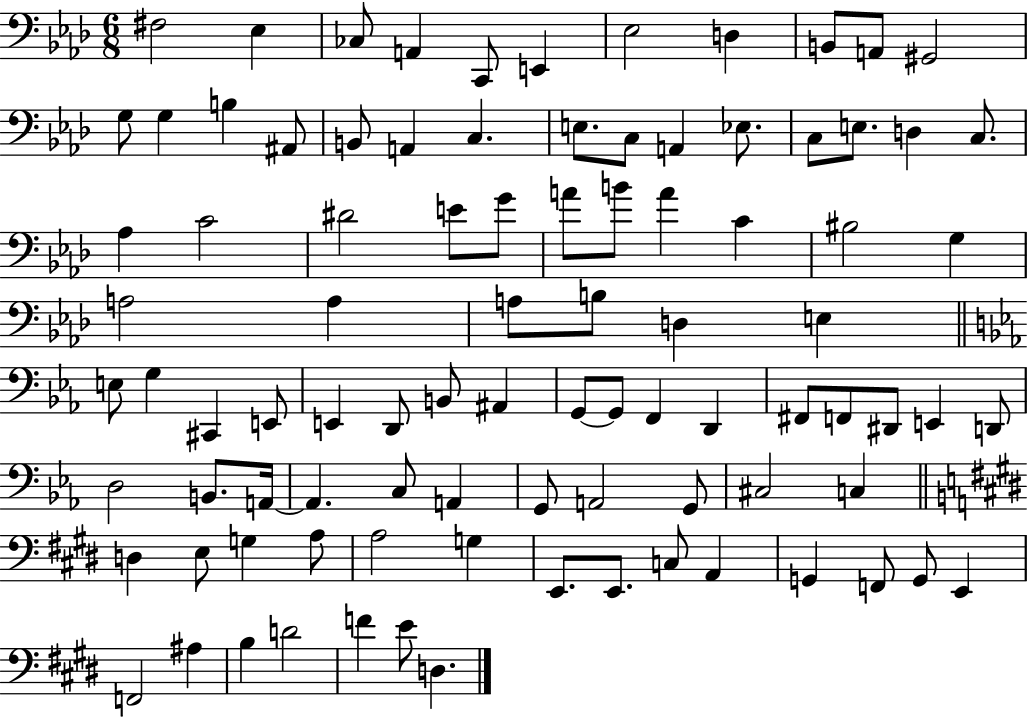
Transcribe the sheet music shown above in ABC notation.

X:1
T:
M:6/8
L:1/8
K:Ab clef=bass
^F,4 E,2 | _C, =A,,2 =C,, =E,,2 | E,4 =D,2 | =B,, =A,, ^G,,4 |
G, G,2 =B,2 ^A,, | =B,, =A,,2 C,3 | =E,3/2 C, =A,,2 _E,3/2 | C, =E,3/2 =D,2 C,3/2 |
A,2 C4 | ^D4 =E G | =A =B =A2 C2 | ^B,4 G,2 |
=A,4 =A,2 | =A, =B, =D,2 =E,2 ||
K:Eb clef=bass
=E, G,2 ^C,,2 =E,, | =E,,2 D,, =B,, ^A,,2 | G,,- G,, F,,2 D,,2 | ^F,, =F,, ^D,, =E,,2 =D,, |
D,4 =B,,3/2 =A,,/2- | =A,,3 C, =A,,2 | G,, =A,,4 G,, | ^C,4 =C,2 ||
K:E clef=bass
=D,2 E, =G,2 A, | A,4 =G,2 | E,,3/2 E,,3/2 =C, A,,2 | =G,,2 =F,, =G,, E,,2 |
=F,,4 ^A,2 | B,2 =D4 | =F2 E =D,3 |]